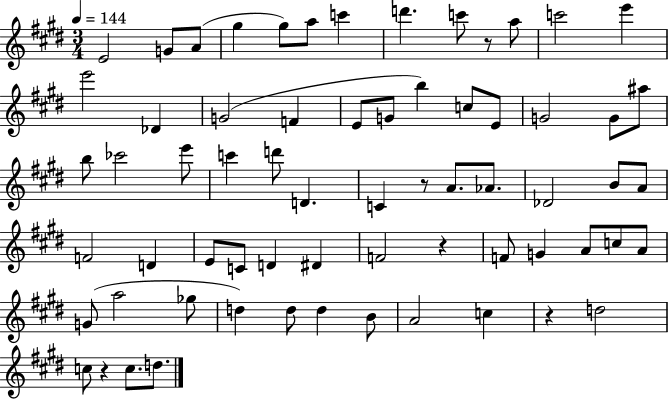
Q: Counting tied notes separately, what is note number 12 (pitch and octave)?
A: E6